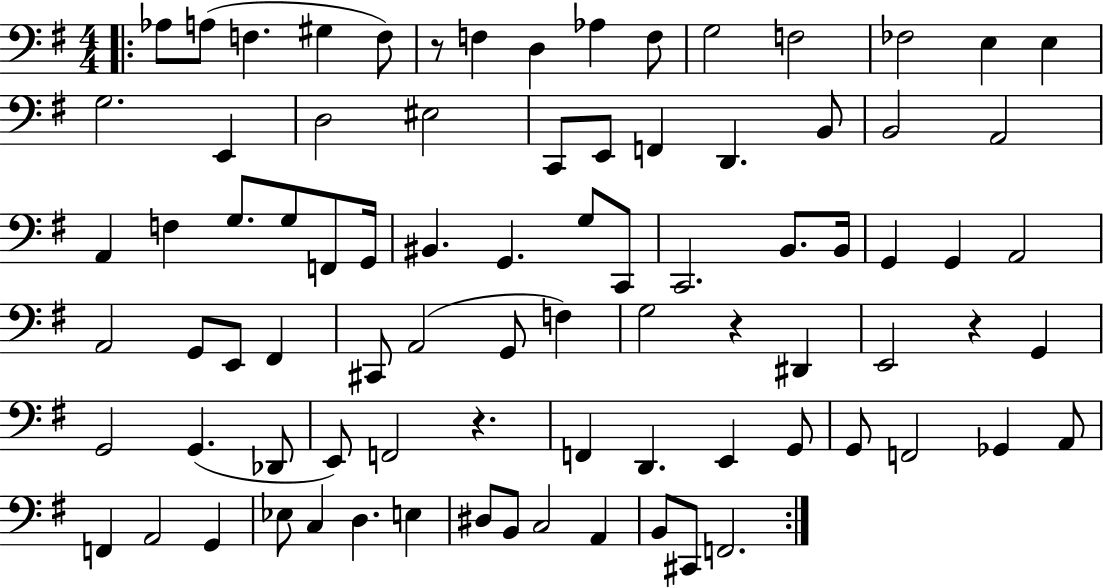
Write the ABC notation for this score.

X:1
T:
M:4/4
L:1/8
K:G clef=bass
|: _A, (=A, =F,3 ^G,2 =F,) | z =F,2 D,2 _A,2 =F, | G,4 =F,4 | _F,4 E,2 E,2 |
G,6 E,,2 | D,4 ^E,4 | C,, E,, =F,,2 D,,3 B,, | B,,4 A,,4 |
A,,2 =F,2 G,3/2 G, =F,, G,,/2 | ^B,,3 G,,3 G, C,, | C,,6 B,,3/2 B,,/2 | G,,2 G,,2 A,,4 |
A,,4 G,, E,, F,,2 | ^C,, (A,,4 G,, =F,2) | G,4 z2 ^D,,2 | E,,4 z2 G,,2 |
G,,4 (G,,3 _D,, | E,,) =F,,4 z3 | =F,,2 D,,3 E,,2 G,, | G,, =F,,4 _G,,2 A,, |
=F,,2 A,,4 G,,2 | _E, C,2 D,3 =E,2 | ^D, B,, C,4 A,,2 | B,, ^C,, =F,,6 :|